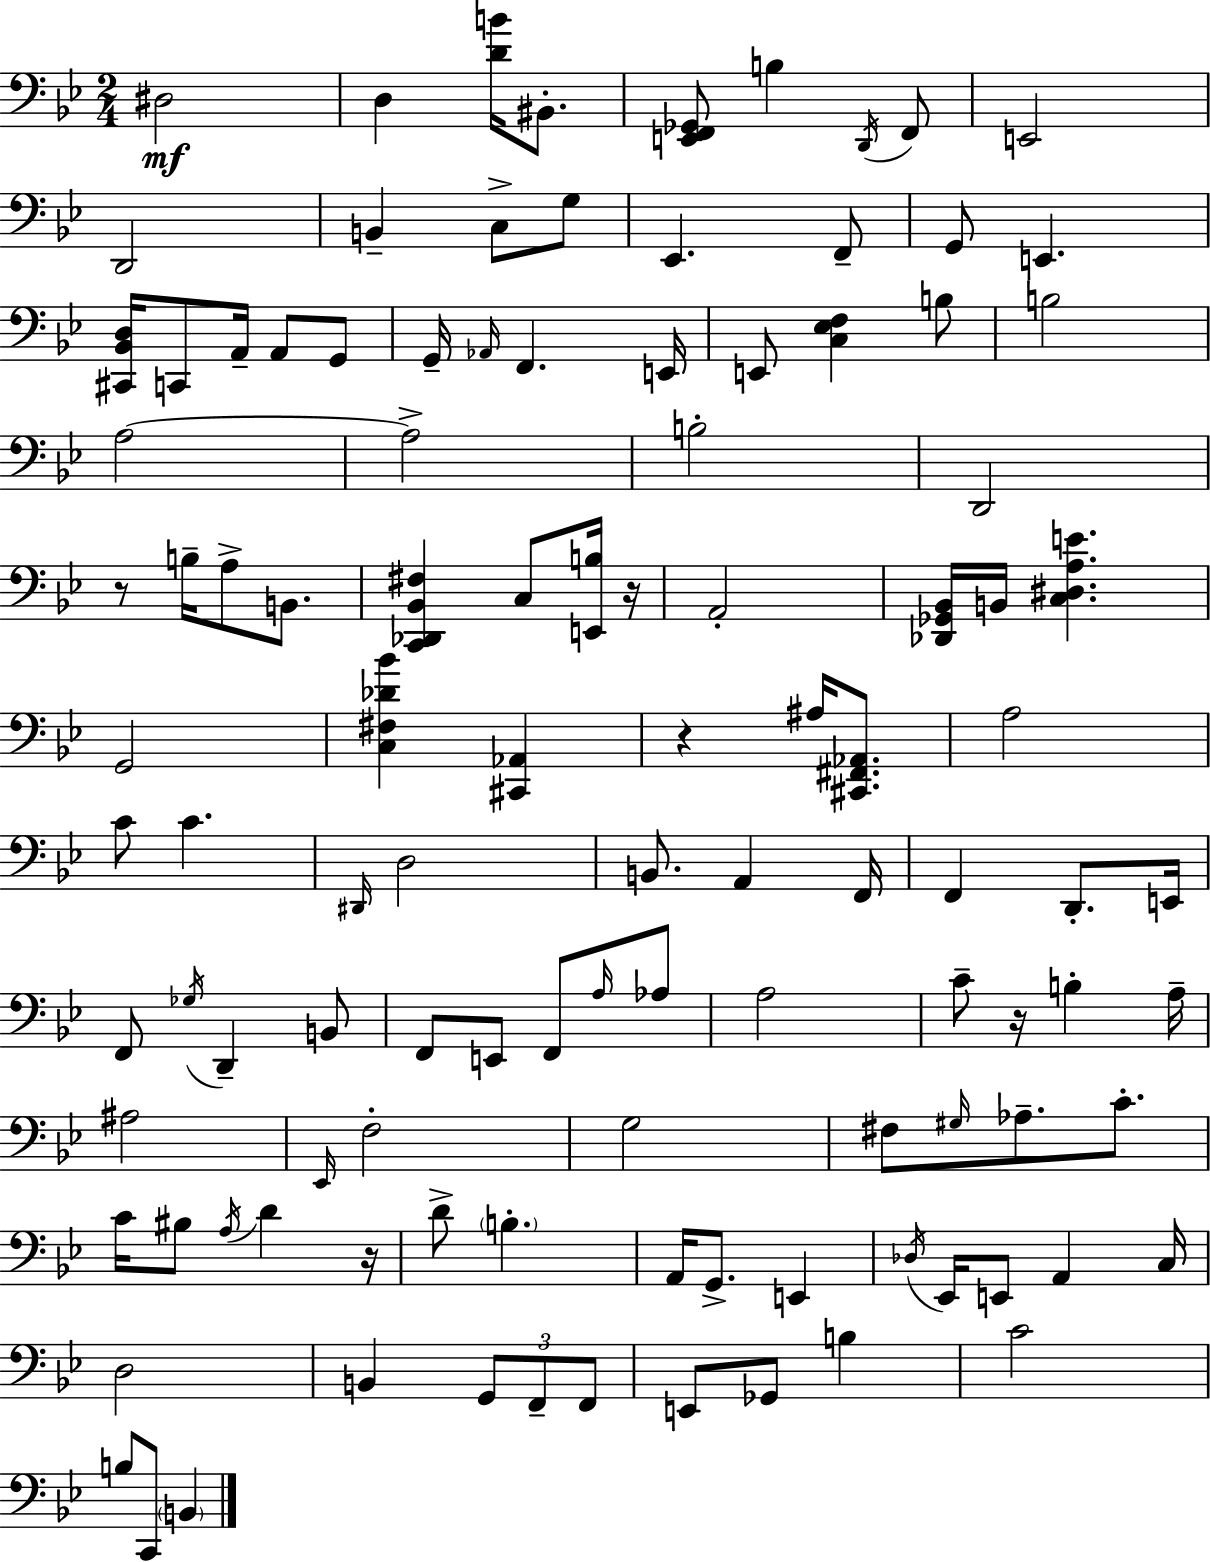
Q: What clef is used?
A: bass